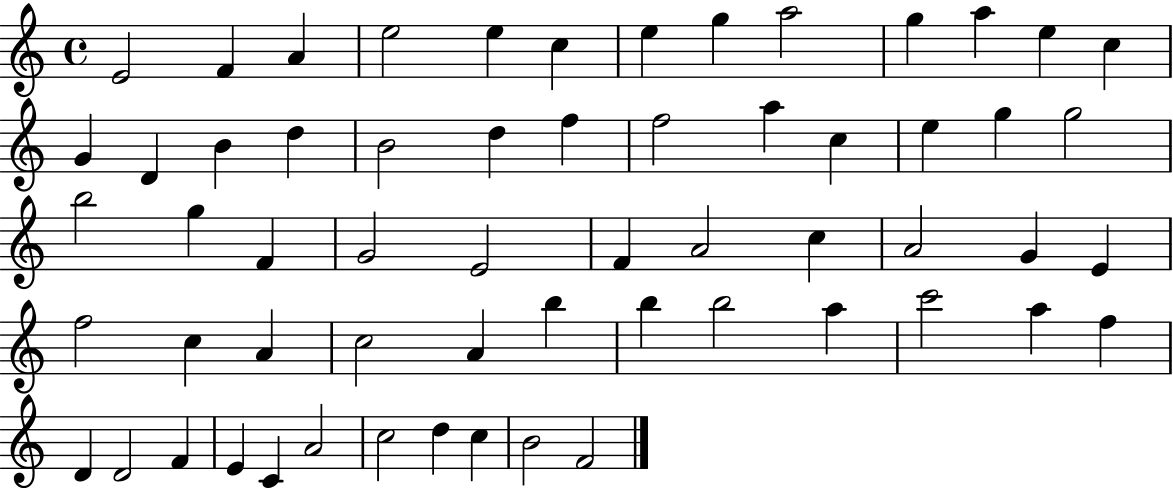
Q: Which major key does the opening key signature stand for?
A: C major